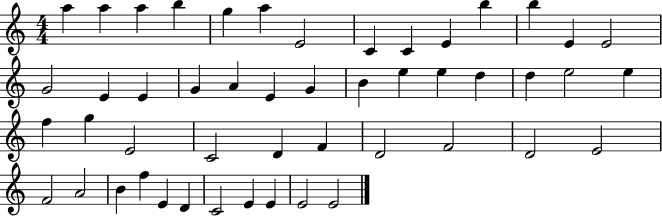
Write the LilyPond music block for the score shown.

{
  \clef treble
  \numericTimeSignature
  \time 4/4
  \key c \major
  a''4 a''4 a''4 b''4 | g''4 a''4 e'2 | c'4 c'4 e'4 b''4 | b''4 e'4 e'2 | \break g'2 e'4 e'4 | g'4 a'4 e'4 g'4 | b'4 e''4 e''4 d''4 | d''4 e''2 e''4 | \break f''4 g''4 e'2 | c'2 d'4 f'4 | d'2 f'2 | d'2 e'2 | \break f'2 a'2 | b'4 f''4 e'4 d'4 | c'2 e'4 e'4 | e'2 e'2 | \break \bar "|."
}